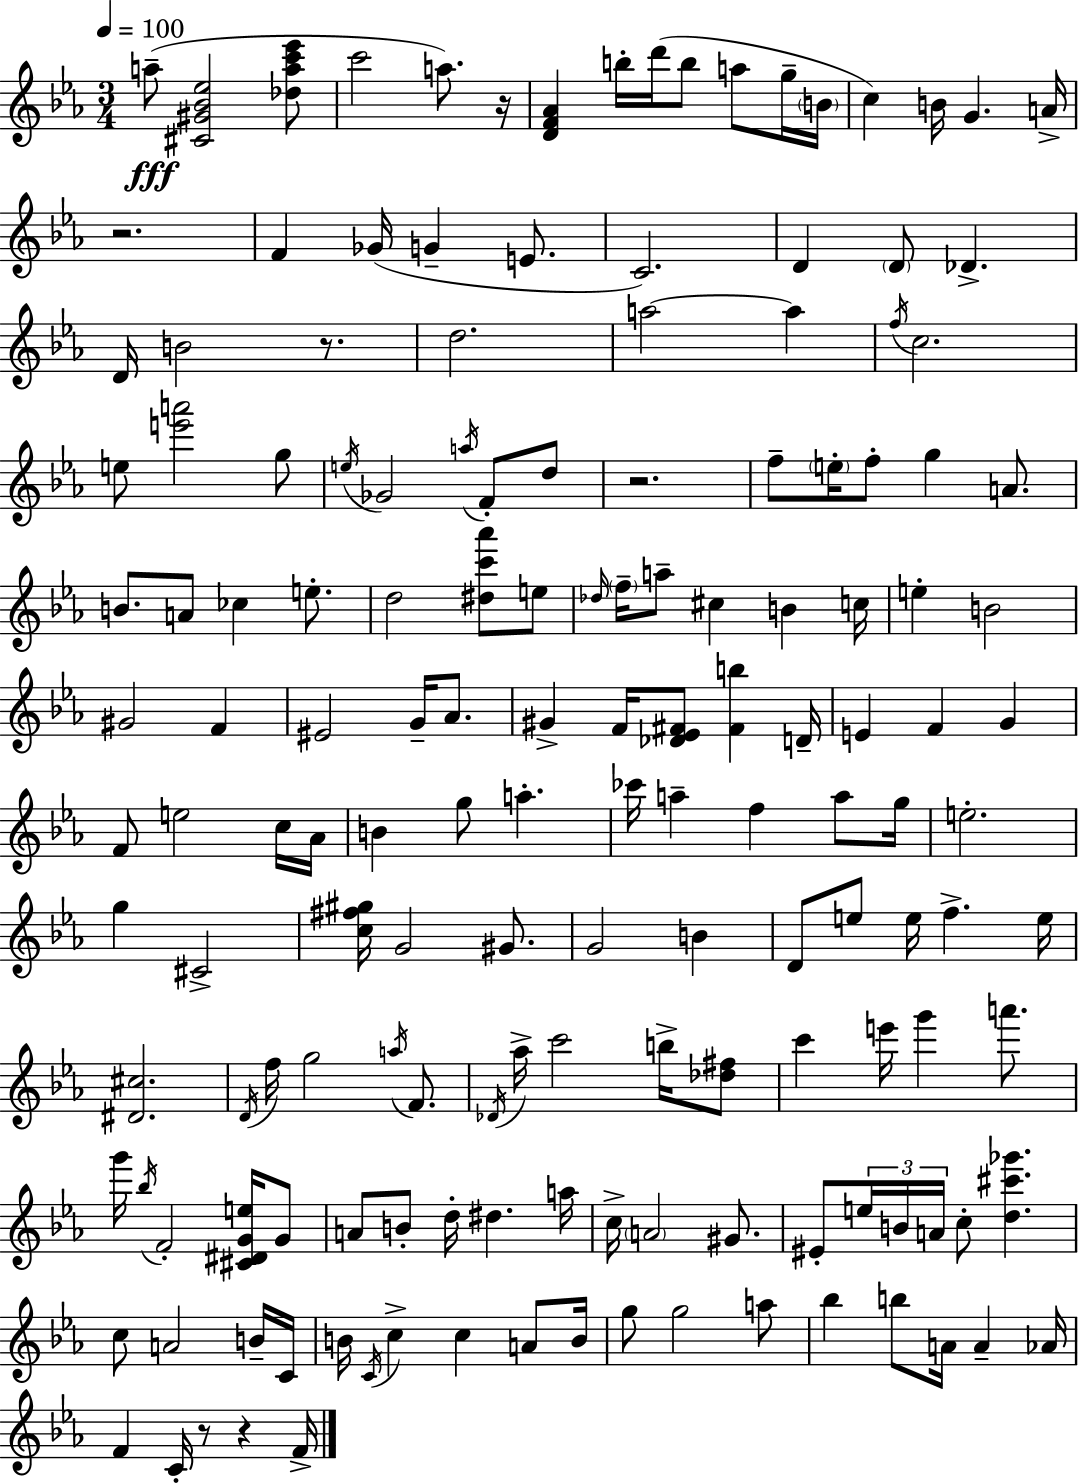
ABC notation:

X:1
T:
M:3/4
L:1/8
Q:1/4=100
K:Eb
(!fff!!tenuto!=a [^C^GBe]4 [_d=a=c'e'] | c'4 =a3/2) z/2 | [DFA]2 .=b/2 (d'/2 =b =a !tenuto!g/2 =B/2 | c2) =B/2 G3 !accent!=A/2 |
z6 | F2 (_G/2 !tenuto!=G2 =E3/2 | C6) | D2 D !accent!_D3 |
D/2 =B4 z3/2 | d6 | =a4- =a2 | {/f/2} c6 |
=e [=e'=a']4 g | {/=e/2} _G4 {/=a/2} .F d | z6 | !tenuto!f .=e/2 .f g2 =A3/2 |
=B3/2 =A _c2 .=e3/2 | d4 [^dc'a'] =e | {_d/2} !tenuto!f/2 !tenuto!=a ^c2 =B2 =c/2 | .=e2 =B4 |
^G4 F2 | ^E4 !tenuto!G/2 A3/2 | !accent!^G2 F/2 [_DE^F] [^F=b]2 !tenuto!=D/2 | =E2 F2 G2 |
F =e4 c/2 A/2 | =B2 g .=a3 | _c'/2 !tenuto!=a2 f2 =a g/2 | .=e6 |
g2 !accent!^C4 | [c^f^g]/2 =G4 ^G3/2 | G4 =B2 | D =e =e/2 !accent!f3 =e/2 |
[^D^c]6 | {/D/2} f/2 g4 {/=a/2} F3/2 | {/_D/2} !accent!a/2 c'4 !accent!=b/2 [_d^f] | c'2 =e'/2 g'2 =a'3/2 |
g'/2 {/b/2} .F4 [^C^DG=e]/2 G | =A .=B .d/2 ^d3 =a/2 | !accent!c/2 =A4 ^G3/2 | .^E (3=e/2 =B/2 =A/2 .c [d^c'_g']3 |
c =A4 !tenuto!=B/2 C/2 | =B/2 {/C/2} !accent!c2 c2 =A =B/2 | g g4 =a | b2 =b =A/2 !tenuto!=A2 _A/2 |
F2 .C/2 z z2 !accent!F/2 |]